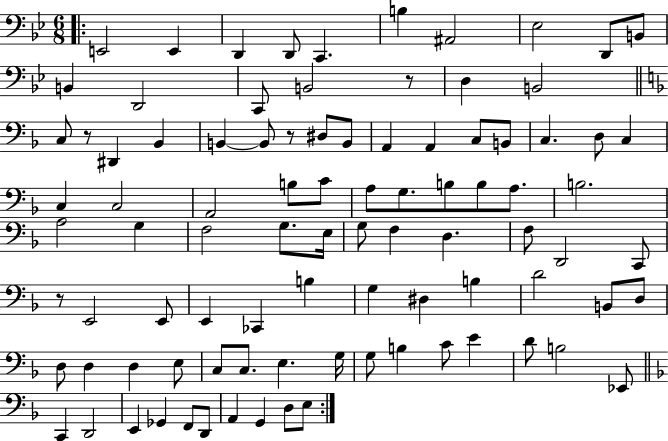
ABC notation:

X:1
T:
M:6/8
L:1/8
K:Bb clef=bass
|: =E,,4 =E,,2 | D,,2 D,, C,,3 | =B,2 ^A,,4 | E,4 D,, =B,, |
=B,,2 D,,4 | C,, =B,,4 z | D,2 =B,,4 ||
K:Dm clef=bass
C, z ^D,,2 B,,2 | =B,,2- =B,, z ^D, =B,, | A,,2 A,,2 C, =B,, | C,3 D, C,2 |
C,2 C,4 | A,,4 =B, C | A, G,3/2 =B, =B, A,3/2 | =B,6 |
A,4 G,2 | F,4 G,3/2 E,/2 | G, F,2 D,3 | F, D,,4 C,, |
z E,,4 E,, | E,,2 _C,,2 =B,2 | G,2 ^D,2 =B,2 | D4 =B,, D, |
D, D,2 D,2 E, | C, C,3/2 E,3 G,/2 | G, =B,2 C E2 | D =B,4 _E,, ||
K:Dm clef=bass
C,,2 D,,4 | E,,2 _G,,2 F,, D,, | A,,2 G,,2 D, E, :|